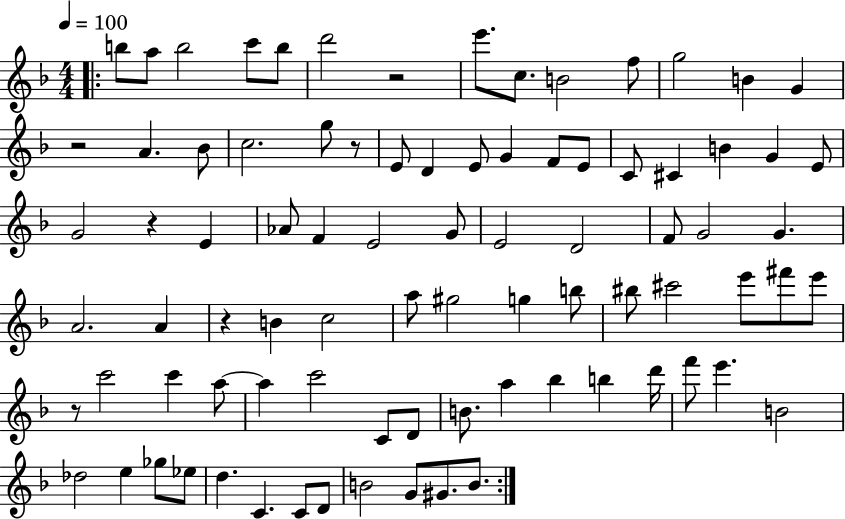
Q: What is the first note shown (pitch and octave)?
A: B5